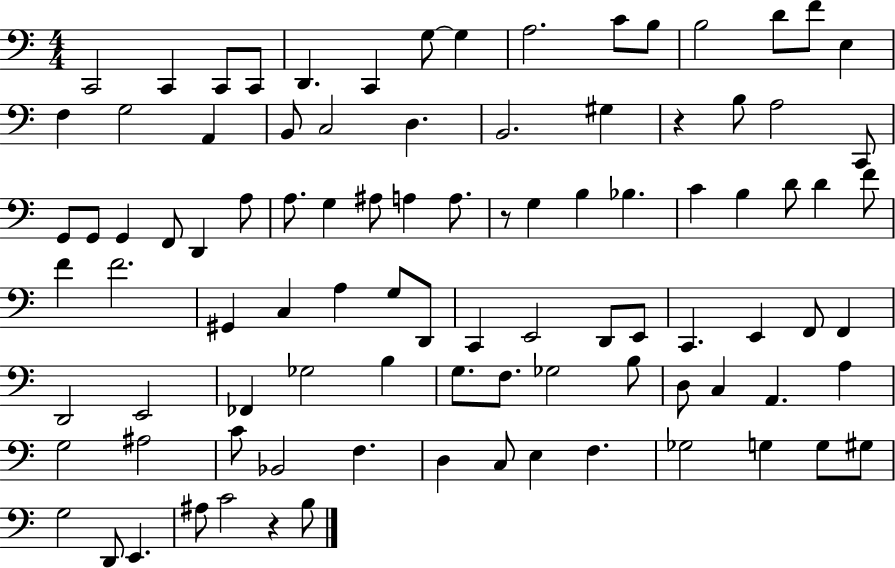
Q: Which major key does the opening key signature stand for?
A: C major